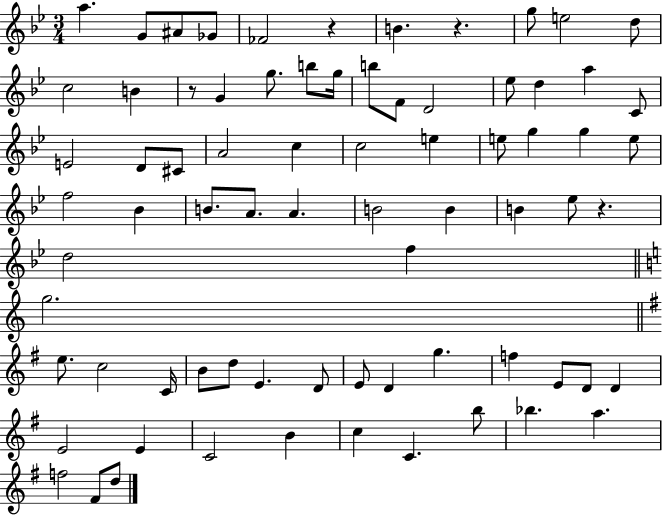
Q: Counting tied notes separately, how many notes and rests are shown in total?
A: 75